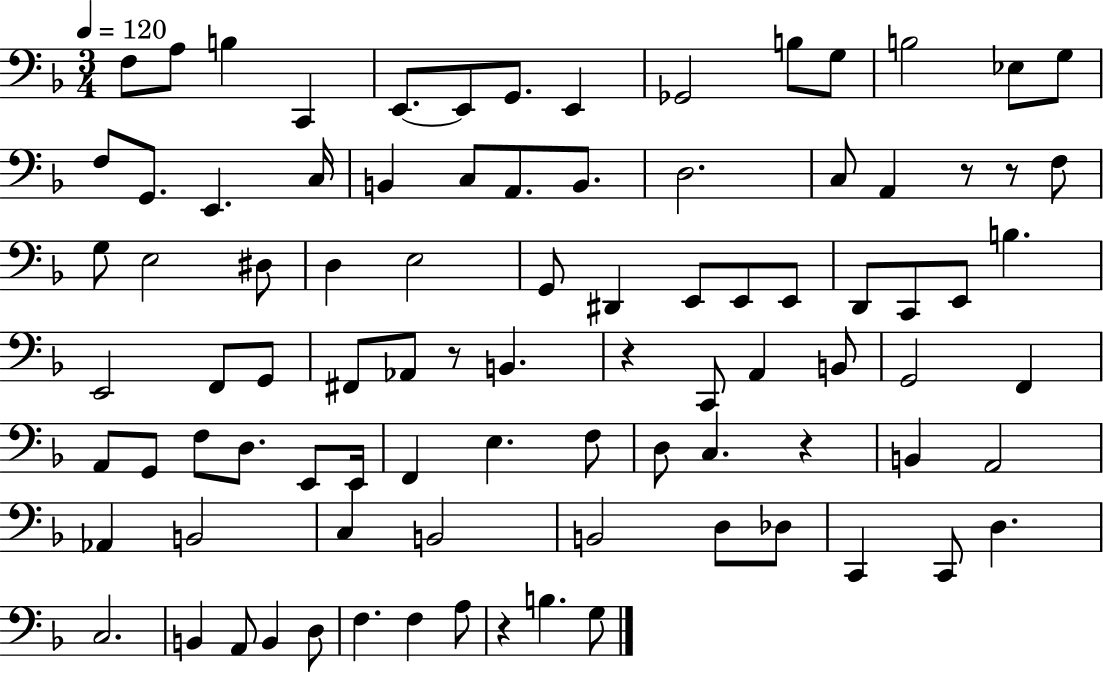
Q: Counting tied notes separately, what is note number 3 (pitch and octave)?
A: B3